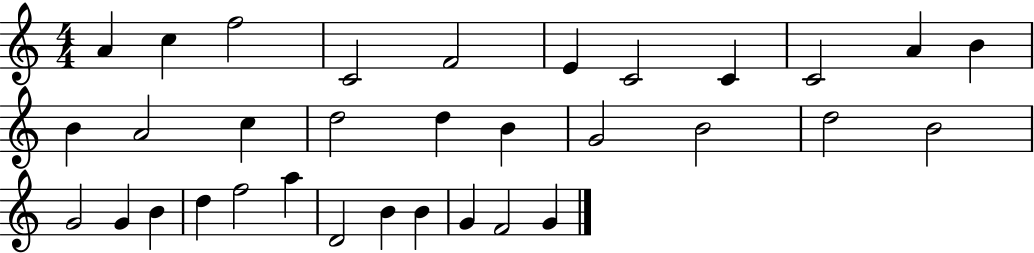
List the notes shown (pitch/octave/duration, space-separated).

A4/q C5/q F5/h C4/h F4/h E4/q C4/h C4/q C4/h A4/q B4/q B4/q A4/h C5/q D5/h D5/q B4/q G4/h B4/h D5/h B4/h G4/h G4/q B4/q D5/q F5/h A5/q D4/h B4/q B4/q G4/q F4/h G4/q